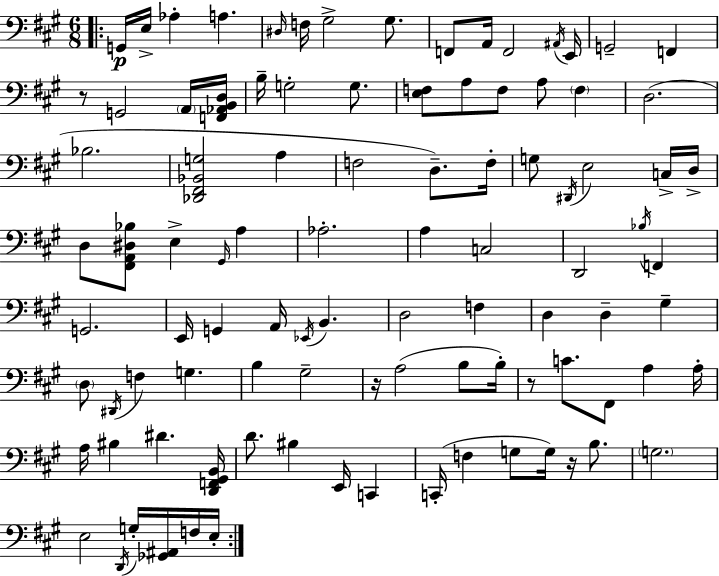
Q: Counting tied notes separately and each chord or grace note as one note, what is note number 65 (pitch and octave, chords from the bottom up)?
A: B3